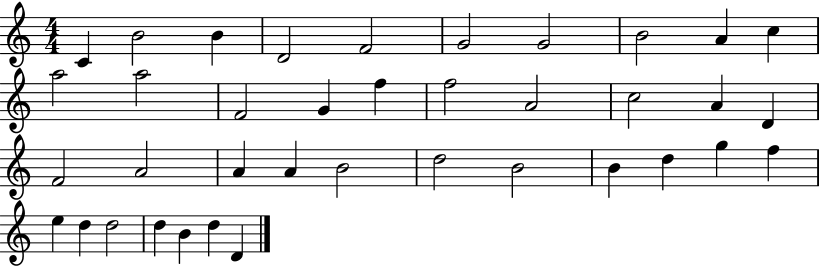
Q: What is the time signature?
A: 4/4